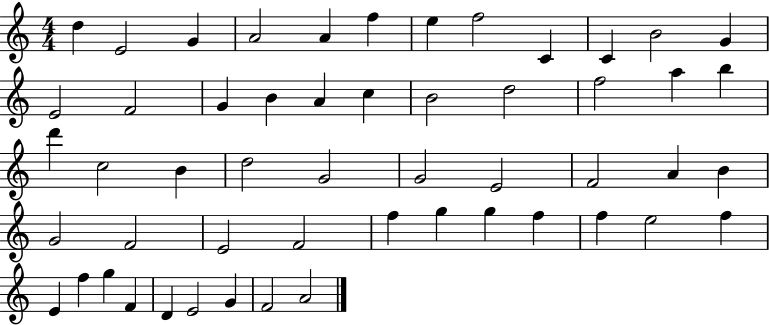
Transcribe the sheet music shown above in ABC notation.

X:1
T:
M:4/4
L:1/8
K:C
d2 E4 G2 | A4 A2 f2 | e2 f4 C2 | C2 B4 G2 |
E4 F4 | G2 B2 A2 c2 | B4 d4 | f4 a2 b2 |
d'2 c4 B2 | d4 G4 | G4 E4 | F4 A2 B2 |
G4 F4 | E4 F4 | f2 g2 g2 f2 | f2 e4 f2 |
E2 f2 g2 F2 | D2 E4 G2 | F4 A4 |]